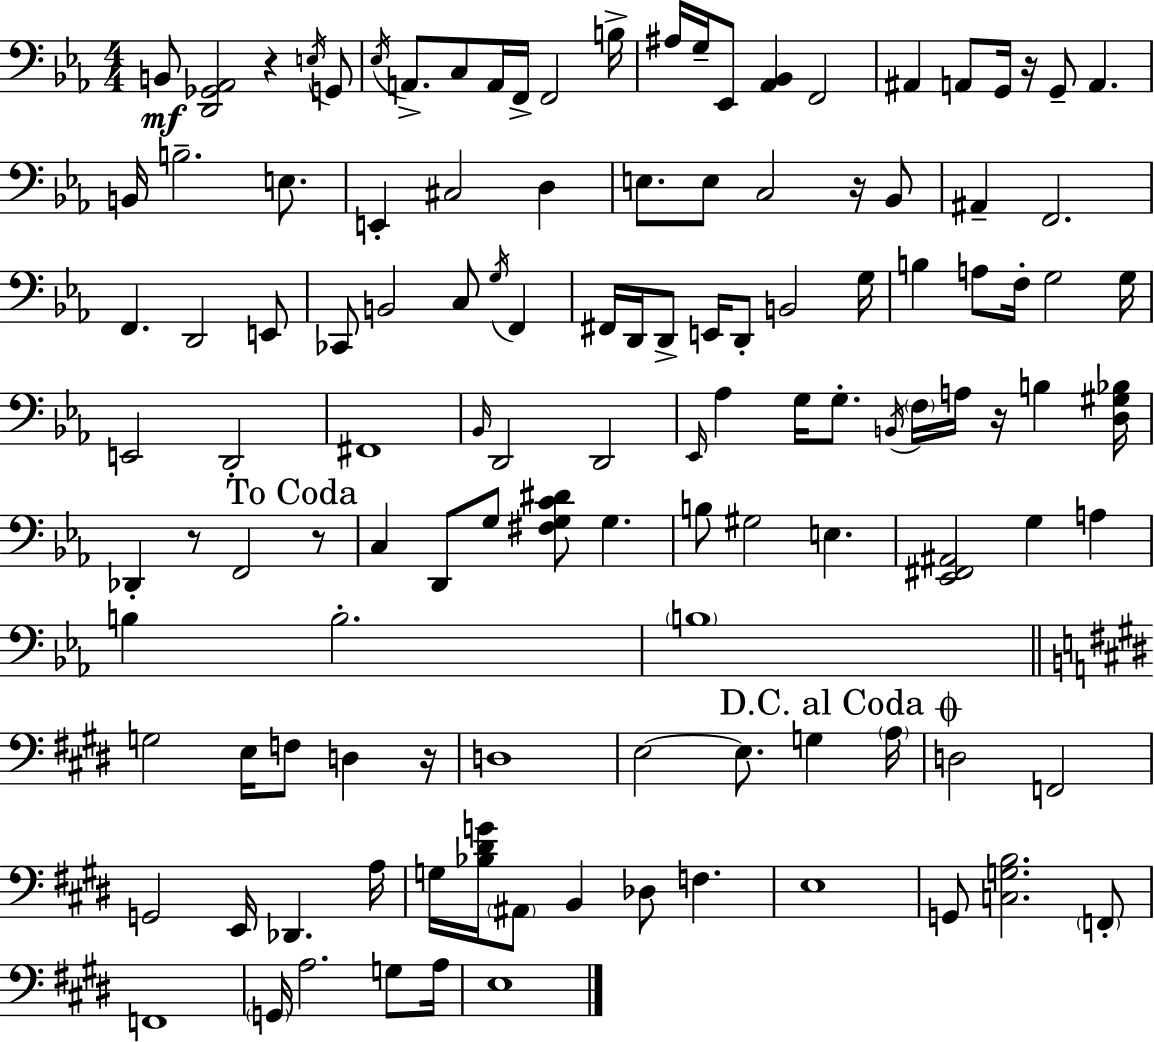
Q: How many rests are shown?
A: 7